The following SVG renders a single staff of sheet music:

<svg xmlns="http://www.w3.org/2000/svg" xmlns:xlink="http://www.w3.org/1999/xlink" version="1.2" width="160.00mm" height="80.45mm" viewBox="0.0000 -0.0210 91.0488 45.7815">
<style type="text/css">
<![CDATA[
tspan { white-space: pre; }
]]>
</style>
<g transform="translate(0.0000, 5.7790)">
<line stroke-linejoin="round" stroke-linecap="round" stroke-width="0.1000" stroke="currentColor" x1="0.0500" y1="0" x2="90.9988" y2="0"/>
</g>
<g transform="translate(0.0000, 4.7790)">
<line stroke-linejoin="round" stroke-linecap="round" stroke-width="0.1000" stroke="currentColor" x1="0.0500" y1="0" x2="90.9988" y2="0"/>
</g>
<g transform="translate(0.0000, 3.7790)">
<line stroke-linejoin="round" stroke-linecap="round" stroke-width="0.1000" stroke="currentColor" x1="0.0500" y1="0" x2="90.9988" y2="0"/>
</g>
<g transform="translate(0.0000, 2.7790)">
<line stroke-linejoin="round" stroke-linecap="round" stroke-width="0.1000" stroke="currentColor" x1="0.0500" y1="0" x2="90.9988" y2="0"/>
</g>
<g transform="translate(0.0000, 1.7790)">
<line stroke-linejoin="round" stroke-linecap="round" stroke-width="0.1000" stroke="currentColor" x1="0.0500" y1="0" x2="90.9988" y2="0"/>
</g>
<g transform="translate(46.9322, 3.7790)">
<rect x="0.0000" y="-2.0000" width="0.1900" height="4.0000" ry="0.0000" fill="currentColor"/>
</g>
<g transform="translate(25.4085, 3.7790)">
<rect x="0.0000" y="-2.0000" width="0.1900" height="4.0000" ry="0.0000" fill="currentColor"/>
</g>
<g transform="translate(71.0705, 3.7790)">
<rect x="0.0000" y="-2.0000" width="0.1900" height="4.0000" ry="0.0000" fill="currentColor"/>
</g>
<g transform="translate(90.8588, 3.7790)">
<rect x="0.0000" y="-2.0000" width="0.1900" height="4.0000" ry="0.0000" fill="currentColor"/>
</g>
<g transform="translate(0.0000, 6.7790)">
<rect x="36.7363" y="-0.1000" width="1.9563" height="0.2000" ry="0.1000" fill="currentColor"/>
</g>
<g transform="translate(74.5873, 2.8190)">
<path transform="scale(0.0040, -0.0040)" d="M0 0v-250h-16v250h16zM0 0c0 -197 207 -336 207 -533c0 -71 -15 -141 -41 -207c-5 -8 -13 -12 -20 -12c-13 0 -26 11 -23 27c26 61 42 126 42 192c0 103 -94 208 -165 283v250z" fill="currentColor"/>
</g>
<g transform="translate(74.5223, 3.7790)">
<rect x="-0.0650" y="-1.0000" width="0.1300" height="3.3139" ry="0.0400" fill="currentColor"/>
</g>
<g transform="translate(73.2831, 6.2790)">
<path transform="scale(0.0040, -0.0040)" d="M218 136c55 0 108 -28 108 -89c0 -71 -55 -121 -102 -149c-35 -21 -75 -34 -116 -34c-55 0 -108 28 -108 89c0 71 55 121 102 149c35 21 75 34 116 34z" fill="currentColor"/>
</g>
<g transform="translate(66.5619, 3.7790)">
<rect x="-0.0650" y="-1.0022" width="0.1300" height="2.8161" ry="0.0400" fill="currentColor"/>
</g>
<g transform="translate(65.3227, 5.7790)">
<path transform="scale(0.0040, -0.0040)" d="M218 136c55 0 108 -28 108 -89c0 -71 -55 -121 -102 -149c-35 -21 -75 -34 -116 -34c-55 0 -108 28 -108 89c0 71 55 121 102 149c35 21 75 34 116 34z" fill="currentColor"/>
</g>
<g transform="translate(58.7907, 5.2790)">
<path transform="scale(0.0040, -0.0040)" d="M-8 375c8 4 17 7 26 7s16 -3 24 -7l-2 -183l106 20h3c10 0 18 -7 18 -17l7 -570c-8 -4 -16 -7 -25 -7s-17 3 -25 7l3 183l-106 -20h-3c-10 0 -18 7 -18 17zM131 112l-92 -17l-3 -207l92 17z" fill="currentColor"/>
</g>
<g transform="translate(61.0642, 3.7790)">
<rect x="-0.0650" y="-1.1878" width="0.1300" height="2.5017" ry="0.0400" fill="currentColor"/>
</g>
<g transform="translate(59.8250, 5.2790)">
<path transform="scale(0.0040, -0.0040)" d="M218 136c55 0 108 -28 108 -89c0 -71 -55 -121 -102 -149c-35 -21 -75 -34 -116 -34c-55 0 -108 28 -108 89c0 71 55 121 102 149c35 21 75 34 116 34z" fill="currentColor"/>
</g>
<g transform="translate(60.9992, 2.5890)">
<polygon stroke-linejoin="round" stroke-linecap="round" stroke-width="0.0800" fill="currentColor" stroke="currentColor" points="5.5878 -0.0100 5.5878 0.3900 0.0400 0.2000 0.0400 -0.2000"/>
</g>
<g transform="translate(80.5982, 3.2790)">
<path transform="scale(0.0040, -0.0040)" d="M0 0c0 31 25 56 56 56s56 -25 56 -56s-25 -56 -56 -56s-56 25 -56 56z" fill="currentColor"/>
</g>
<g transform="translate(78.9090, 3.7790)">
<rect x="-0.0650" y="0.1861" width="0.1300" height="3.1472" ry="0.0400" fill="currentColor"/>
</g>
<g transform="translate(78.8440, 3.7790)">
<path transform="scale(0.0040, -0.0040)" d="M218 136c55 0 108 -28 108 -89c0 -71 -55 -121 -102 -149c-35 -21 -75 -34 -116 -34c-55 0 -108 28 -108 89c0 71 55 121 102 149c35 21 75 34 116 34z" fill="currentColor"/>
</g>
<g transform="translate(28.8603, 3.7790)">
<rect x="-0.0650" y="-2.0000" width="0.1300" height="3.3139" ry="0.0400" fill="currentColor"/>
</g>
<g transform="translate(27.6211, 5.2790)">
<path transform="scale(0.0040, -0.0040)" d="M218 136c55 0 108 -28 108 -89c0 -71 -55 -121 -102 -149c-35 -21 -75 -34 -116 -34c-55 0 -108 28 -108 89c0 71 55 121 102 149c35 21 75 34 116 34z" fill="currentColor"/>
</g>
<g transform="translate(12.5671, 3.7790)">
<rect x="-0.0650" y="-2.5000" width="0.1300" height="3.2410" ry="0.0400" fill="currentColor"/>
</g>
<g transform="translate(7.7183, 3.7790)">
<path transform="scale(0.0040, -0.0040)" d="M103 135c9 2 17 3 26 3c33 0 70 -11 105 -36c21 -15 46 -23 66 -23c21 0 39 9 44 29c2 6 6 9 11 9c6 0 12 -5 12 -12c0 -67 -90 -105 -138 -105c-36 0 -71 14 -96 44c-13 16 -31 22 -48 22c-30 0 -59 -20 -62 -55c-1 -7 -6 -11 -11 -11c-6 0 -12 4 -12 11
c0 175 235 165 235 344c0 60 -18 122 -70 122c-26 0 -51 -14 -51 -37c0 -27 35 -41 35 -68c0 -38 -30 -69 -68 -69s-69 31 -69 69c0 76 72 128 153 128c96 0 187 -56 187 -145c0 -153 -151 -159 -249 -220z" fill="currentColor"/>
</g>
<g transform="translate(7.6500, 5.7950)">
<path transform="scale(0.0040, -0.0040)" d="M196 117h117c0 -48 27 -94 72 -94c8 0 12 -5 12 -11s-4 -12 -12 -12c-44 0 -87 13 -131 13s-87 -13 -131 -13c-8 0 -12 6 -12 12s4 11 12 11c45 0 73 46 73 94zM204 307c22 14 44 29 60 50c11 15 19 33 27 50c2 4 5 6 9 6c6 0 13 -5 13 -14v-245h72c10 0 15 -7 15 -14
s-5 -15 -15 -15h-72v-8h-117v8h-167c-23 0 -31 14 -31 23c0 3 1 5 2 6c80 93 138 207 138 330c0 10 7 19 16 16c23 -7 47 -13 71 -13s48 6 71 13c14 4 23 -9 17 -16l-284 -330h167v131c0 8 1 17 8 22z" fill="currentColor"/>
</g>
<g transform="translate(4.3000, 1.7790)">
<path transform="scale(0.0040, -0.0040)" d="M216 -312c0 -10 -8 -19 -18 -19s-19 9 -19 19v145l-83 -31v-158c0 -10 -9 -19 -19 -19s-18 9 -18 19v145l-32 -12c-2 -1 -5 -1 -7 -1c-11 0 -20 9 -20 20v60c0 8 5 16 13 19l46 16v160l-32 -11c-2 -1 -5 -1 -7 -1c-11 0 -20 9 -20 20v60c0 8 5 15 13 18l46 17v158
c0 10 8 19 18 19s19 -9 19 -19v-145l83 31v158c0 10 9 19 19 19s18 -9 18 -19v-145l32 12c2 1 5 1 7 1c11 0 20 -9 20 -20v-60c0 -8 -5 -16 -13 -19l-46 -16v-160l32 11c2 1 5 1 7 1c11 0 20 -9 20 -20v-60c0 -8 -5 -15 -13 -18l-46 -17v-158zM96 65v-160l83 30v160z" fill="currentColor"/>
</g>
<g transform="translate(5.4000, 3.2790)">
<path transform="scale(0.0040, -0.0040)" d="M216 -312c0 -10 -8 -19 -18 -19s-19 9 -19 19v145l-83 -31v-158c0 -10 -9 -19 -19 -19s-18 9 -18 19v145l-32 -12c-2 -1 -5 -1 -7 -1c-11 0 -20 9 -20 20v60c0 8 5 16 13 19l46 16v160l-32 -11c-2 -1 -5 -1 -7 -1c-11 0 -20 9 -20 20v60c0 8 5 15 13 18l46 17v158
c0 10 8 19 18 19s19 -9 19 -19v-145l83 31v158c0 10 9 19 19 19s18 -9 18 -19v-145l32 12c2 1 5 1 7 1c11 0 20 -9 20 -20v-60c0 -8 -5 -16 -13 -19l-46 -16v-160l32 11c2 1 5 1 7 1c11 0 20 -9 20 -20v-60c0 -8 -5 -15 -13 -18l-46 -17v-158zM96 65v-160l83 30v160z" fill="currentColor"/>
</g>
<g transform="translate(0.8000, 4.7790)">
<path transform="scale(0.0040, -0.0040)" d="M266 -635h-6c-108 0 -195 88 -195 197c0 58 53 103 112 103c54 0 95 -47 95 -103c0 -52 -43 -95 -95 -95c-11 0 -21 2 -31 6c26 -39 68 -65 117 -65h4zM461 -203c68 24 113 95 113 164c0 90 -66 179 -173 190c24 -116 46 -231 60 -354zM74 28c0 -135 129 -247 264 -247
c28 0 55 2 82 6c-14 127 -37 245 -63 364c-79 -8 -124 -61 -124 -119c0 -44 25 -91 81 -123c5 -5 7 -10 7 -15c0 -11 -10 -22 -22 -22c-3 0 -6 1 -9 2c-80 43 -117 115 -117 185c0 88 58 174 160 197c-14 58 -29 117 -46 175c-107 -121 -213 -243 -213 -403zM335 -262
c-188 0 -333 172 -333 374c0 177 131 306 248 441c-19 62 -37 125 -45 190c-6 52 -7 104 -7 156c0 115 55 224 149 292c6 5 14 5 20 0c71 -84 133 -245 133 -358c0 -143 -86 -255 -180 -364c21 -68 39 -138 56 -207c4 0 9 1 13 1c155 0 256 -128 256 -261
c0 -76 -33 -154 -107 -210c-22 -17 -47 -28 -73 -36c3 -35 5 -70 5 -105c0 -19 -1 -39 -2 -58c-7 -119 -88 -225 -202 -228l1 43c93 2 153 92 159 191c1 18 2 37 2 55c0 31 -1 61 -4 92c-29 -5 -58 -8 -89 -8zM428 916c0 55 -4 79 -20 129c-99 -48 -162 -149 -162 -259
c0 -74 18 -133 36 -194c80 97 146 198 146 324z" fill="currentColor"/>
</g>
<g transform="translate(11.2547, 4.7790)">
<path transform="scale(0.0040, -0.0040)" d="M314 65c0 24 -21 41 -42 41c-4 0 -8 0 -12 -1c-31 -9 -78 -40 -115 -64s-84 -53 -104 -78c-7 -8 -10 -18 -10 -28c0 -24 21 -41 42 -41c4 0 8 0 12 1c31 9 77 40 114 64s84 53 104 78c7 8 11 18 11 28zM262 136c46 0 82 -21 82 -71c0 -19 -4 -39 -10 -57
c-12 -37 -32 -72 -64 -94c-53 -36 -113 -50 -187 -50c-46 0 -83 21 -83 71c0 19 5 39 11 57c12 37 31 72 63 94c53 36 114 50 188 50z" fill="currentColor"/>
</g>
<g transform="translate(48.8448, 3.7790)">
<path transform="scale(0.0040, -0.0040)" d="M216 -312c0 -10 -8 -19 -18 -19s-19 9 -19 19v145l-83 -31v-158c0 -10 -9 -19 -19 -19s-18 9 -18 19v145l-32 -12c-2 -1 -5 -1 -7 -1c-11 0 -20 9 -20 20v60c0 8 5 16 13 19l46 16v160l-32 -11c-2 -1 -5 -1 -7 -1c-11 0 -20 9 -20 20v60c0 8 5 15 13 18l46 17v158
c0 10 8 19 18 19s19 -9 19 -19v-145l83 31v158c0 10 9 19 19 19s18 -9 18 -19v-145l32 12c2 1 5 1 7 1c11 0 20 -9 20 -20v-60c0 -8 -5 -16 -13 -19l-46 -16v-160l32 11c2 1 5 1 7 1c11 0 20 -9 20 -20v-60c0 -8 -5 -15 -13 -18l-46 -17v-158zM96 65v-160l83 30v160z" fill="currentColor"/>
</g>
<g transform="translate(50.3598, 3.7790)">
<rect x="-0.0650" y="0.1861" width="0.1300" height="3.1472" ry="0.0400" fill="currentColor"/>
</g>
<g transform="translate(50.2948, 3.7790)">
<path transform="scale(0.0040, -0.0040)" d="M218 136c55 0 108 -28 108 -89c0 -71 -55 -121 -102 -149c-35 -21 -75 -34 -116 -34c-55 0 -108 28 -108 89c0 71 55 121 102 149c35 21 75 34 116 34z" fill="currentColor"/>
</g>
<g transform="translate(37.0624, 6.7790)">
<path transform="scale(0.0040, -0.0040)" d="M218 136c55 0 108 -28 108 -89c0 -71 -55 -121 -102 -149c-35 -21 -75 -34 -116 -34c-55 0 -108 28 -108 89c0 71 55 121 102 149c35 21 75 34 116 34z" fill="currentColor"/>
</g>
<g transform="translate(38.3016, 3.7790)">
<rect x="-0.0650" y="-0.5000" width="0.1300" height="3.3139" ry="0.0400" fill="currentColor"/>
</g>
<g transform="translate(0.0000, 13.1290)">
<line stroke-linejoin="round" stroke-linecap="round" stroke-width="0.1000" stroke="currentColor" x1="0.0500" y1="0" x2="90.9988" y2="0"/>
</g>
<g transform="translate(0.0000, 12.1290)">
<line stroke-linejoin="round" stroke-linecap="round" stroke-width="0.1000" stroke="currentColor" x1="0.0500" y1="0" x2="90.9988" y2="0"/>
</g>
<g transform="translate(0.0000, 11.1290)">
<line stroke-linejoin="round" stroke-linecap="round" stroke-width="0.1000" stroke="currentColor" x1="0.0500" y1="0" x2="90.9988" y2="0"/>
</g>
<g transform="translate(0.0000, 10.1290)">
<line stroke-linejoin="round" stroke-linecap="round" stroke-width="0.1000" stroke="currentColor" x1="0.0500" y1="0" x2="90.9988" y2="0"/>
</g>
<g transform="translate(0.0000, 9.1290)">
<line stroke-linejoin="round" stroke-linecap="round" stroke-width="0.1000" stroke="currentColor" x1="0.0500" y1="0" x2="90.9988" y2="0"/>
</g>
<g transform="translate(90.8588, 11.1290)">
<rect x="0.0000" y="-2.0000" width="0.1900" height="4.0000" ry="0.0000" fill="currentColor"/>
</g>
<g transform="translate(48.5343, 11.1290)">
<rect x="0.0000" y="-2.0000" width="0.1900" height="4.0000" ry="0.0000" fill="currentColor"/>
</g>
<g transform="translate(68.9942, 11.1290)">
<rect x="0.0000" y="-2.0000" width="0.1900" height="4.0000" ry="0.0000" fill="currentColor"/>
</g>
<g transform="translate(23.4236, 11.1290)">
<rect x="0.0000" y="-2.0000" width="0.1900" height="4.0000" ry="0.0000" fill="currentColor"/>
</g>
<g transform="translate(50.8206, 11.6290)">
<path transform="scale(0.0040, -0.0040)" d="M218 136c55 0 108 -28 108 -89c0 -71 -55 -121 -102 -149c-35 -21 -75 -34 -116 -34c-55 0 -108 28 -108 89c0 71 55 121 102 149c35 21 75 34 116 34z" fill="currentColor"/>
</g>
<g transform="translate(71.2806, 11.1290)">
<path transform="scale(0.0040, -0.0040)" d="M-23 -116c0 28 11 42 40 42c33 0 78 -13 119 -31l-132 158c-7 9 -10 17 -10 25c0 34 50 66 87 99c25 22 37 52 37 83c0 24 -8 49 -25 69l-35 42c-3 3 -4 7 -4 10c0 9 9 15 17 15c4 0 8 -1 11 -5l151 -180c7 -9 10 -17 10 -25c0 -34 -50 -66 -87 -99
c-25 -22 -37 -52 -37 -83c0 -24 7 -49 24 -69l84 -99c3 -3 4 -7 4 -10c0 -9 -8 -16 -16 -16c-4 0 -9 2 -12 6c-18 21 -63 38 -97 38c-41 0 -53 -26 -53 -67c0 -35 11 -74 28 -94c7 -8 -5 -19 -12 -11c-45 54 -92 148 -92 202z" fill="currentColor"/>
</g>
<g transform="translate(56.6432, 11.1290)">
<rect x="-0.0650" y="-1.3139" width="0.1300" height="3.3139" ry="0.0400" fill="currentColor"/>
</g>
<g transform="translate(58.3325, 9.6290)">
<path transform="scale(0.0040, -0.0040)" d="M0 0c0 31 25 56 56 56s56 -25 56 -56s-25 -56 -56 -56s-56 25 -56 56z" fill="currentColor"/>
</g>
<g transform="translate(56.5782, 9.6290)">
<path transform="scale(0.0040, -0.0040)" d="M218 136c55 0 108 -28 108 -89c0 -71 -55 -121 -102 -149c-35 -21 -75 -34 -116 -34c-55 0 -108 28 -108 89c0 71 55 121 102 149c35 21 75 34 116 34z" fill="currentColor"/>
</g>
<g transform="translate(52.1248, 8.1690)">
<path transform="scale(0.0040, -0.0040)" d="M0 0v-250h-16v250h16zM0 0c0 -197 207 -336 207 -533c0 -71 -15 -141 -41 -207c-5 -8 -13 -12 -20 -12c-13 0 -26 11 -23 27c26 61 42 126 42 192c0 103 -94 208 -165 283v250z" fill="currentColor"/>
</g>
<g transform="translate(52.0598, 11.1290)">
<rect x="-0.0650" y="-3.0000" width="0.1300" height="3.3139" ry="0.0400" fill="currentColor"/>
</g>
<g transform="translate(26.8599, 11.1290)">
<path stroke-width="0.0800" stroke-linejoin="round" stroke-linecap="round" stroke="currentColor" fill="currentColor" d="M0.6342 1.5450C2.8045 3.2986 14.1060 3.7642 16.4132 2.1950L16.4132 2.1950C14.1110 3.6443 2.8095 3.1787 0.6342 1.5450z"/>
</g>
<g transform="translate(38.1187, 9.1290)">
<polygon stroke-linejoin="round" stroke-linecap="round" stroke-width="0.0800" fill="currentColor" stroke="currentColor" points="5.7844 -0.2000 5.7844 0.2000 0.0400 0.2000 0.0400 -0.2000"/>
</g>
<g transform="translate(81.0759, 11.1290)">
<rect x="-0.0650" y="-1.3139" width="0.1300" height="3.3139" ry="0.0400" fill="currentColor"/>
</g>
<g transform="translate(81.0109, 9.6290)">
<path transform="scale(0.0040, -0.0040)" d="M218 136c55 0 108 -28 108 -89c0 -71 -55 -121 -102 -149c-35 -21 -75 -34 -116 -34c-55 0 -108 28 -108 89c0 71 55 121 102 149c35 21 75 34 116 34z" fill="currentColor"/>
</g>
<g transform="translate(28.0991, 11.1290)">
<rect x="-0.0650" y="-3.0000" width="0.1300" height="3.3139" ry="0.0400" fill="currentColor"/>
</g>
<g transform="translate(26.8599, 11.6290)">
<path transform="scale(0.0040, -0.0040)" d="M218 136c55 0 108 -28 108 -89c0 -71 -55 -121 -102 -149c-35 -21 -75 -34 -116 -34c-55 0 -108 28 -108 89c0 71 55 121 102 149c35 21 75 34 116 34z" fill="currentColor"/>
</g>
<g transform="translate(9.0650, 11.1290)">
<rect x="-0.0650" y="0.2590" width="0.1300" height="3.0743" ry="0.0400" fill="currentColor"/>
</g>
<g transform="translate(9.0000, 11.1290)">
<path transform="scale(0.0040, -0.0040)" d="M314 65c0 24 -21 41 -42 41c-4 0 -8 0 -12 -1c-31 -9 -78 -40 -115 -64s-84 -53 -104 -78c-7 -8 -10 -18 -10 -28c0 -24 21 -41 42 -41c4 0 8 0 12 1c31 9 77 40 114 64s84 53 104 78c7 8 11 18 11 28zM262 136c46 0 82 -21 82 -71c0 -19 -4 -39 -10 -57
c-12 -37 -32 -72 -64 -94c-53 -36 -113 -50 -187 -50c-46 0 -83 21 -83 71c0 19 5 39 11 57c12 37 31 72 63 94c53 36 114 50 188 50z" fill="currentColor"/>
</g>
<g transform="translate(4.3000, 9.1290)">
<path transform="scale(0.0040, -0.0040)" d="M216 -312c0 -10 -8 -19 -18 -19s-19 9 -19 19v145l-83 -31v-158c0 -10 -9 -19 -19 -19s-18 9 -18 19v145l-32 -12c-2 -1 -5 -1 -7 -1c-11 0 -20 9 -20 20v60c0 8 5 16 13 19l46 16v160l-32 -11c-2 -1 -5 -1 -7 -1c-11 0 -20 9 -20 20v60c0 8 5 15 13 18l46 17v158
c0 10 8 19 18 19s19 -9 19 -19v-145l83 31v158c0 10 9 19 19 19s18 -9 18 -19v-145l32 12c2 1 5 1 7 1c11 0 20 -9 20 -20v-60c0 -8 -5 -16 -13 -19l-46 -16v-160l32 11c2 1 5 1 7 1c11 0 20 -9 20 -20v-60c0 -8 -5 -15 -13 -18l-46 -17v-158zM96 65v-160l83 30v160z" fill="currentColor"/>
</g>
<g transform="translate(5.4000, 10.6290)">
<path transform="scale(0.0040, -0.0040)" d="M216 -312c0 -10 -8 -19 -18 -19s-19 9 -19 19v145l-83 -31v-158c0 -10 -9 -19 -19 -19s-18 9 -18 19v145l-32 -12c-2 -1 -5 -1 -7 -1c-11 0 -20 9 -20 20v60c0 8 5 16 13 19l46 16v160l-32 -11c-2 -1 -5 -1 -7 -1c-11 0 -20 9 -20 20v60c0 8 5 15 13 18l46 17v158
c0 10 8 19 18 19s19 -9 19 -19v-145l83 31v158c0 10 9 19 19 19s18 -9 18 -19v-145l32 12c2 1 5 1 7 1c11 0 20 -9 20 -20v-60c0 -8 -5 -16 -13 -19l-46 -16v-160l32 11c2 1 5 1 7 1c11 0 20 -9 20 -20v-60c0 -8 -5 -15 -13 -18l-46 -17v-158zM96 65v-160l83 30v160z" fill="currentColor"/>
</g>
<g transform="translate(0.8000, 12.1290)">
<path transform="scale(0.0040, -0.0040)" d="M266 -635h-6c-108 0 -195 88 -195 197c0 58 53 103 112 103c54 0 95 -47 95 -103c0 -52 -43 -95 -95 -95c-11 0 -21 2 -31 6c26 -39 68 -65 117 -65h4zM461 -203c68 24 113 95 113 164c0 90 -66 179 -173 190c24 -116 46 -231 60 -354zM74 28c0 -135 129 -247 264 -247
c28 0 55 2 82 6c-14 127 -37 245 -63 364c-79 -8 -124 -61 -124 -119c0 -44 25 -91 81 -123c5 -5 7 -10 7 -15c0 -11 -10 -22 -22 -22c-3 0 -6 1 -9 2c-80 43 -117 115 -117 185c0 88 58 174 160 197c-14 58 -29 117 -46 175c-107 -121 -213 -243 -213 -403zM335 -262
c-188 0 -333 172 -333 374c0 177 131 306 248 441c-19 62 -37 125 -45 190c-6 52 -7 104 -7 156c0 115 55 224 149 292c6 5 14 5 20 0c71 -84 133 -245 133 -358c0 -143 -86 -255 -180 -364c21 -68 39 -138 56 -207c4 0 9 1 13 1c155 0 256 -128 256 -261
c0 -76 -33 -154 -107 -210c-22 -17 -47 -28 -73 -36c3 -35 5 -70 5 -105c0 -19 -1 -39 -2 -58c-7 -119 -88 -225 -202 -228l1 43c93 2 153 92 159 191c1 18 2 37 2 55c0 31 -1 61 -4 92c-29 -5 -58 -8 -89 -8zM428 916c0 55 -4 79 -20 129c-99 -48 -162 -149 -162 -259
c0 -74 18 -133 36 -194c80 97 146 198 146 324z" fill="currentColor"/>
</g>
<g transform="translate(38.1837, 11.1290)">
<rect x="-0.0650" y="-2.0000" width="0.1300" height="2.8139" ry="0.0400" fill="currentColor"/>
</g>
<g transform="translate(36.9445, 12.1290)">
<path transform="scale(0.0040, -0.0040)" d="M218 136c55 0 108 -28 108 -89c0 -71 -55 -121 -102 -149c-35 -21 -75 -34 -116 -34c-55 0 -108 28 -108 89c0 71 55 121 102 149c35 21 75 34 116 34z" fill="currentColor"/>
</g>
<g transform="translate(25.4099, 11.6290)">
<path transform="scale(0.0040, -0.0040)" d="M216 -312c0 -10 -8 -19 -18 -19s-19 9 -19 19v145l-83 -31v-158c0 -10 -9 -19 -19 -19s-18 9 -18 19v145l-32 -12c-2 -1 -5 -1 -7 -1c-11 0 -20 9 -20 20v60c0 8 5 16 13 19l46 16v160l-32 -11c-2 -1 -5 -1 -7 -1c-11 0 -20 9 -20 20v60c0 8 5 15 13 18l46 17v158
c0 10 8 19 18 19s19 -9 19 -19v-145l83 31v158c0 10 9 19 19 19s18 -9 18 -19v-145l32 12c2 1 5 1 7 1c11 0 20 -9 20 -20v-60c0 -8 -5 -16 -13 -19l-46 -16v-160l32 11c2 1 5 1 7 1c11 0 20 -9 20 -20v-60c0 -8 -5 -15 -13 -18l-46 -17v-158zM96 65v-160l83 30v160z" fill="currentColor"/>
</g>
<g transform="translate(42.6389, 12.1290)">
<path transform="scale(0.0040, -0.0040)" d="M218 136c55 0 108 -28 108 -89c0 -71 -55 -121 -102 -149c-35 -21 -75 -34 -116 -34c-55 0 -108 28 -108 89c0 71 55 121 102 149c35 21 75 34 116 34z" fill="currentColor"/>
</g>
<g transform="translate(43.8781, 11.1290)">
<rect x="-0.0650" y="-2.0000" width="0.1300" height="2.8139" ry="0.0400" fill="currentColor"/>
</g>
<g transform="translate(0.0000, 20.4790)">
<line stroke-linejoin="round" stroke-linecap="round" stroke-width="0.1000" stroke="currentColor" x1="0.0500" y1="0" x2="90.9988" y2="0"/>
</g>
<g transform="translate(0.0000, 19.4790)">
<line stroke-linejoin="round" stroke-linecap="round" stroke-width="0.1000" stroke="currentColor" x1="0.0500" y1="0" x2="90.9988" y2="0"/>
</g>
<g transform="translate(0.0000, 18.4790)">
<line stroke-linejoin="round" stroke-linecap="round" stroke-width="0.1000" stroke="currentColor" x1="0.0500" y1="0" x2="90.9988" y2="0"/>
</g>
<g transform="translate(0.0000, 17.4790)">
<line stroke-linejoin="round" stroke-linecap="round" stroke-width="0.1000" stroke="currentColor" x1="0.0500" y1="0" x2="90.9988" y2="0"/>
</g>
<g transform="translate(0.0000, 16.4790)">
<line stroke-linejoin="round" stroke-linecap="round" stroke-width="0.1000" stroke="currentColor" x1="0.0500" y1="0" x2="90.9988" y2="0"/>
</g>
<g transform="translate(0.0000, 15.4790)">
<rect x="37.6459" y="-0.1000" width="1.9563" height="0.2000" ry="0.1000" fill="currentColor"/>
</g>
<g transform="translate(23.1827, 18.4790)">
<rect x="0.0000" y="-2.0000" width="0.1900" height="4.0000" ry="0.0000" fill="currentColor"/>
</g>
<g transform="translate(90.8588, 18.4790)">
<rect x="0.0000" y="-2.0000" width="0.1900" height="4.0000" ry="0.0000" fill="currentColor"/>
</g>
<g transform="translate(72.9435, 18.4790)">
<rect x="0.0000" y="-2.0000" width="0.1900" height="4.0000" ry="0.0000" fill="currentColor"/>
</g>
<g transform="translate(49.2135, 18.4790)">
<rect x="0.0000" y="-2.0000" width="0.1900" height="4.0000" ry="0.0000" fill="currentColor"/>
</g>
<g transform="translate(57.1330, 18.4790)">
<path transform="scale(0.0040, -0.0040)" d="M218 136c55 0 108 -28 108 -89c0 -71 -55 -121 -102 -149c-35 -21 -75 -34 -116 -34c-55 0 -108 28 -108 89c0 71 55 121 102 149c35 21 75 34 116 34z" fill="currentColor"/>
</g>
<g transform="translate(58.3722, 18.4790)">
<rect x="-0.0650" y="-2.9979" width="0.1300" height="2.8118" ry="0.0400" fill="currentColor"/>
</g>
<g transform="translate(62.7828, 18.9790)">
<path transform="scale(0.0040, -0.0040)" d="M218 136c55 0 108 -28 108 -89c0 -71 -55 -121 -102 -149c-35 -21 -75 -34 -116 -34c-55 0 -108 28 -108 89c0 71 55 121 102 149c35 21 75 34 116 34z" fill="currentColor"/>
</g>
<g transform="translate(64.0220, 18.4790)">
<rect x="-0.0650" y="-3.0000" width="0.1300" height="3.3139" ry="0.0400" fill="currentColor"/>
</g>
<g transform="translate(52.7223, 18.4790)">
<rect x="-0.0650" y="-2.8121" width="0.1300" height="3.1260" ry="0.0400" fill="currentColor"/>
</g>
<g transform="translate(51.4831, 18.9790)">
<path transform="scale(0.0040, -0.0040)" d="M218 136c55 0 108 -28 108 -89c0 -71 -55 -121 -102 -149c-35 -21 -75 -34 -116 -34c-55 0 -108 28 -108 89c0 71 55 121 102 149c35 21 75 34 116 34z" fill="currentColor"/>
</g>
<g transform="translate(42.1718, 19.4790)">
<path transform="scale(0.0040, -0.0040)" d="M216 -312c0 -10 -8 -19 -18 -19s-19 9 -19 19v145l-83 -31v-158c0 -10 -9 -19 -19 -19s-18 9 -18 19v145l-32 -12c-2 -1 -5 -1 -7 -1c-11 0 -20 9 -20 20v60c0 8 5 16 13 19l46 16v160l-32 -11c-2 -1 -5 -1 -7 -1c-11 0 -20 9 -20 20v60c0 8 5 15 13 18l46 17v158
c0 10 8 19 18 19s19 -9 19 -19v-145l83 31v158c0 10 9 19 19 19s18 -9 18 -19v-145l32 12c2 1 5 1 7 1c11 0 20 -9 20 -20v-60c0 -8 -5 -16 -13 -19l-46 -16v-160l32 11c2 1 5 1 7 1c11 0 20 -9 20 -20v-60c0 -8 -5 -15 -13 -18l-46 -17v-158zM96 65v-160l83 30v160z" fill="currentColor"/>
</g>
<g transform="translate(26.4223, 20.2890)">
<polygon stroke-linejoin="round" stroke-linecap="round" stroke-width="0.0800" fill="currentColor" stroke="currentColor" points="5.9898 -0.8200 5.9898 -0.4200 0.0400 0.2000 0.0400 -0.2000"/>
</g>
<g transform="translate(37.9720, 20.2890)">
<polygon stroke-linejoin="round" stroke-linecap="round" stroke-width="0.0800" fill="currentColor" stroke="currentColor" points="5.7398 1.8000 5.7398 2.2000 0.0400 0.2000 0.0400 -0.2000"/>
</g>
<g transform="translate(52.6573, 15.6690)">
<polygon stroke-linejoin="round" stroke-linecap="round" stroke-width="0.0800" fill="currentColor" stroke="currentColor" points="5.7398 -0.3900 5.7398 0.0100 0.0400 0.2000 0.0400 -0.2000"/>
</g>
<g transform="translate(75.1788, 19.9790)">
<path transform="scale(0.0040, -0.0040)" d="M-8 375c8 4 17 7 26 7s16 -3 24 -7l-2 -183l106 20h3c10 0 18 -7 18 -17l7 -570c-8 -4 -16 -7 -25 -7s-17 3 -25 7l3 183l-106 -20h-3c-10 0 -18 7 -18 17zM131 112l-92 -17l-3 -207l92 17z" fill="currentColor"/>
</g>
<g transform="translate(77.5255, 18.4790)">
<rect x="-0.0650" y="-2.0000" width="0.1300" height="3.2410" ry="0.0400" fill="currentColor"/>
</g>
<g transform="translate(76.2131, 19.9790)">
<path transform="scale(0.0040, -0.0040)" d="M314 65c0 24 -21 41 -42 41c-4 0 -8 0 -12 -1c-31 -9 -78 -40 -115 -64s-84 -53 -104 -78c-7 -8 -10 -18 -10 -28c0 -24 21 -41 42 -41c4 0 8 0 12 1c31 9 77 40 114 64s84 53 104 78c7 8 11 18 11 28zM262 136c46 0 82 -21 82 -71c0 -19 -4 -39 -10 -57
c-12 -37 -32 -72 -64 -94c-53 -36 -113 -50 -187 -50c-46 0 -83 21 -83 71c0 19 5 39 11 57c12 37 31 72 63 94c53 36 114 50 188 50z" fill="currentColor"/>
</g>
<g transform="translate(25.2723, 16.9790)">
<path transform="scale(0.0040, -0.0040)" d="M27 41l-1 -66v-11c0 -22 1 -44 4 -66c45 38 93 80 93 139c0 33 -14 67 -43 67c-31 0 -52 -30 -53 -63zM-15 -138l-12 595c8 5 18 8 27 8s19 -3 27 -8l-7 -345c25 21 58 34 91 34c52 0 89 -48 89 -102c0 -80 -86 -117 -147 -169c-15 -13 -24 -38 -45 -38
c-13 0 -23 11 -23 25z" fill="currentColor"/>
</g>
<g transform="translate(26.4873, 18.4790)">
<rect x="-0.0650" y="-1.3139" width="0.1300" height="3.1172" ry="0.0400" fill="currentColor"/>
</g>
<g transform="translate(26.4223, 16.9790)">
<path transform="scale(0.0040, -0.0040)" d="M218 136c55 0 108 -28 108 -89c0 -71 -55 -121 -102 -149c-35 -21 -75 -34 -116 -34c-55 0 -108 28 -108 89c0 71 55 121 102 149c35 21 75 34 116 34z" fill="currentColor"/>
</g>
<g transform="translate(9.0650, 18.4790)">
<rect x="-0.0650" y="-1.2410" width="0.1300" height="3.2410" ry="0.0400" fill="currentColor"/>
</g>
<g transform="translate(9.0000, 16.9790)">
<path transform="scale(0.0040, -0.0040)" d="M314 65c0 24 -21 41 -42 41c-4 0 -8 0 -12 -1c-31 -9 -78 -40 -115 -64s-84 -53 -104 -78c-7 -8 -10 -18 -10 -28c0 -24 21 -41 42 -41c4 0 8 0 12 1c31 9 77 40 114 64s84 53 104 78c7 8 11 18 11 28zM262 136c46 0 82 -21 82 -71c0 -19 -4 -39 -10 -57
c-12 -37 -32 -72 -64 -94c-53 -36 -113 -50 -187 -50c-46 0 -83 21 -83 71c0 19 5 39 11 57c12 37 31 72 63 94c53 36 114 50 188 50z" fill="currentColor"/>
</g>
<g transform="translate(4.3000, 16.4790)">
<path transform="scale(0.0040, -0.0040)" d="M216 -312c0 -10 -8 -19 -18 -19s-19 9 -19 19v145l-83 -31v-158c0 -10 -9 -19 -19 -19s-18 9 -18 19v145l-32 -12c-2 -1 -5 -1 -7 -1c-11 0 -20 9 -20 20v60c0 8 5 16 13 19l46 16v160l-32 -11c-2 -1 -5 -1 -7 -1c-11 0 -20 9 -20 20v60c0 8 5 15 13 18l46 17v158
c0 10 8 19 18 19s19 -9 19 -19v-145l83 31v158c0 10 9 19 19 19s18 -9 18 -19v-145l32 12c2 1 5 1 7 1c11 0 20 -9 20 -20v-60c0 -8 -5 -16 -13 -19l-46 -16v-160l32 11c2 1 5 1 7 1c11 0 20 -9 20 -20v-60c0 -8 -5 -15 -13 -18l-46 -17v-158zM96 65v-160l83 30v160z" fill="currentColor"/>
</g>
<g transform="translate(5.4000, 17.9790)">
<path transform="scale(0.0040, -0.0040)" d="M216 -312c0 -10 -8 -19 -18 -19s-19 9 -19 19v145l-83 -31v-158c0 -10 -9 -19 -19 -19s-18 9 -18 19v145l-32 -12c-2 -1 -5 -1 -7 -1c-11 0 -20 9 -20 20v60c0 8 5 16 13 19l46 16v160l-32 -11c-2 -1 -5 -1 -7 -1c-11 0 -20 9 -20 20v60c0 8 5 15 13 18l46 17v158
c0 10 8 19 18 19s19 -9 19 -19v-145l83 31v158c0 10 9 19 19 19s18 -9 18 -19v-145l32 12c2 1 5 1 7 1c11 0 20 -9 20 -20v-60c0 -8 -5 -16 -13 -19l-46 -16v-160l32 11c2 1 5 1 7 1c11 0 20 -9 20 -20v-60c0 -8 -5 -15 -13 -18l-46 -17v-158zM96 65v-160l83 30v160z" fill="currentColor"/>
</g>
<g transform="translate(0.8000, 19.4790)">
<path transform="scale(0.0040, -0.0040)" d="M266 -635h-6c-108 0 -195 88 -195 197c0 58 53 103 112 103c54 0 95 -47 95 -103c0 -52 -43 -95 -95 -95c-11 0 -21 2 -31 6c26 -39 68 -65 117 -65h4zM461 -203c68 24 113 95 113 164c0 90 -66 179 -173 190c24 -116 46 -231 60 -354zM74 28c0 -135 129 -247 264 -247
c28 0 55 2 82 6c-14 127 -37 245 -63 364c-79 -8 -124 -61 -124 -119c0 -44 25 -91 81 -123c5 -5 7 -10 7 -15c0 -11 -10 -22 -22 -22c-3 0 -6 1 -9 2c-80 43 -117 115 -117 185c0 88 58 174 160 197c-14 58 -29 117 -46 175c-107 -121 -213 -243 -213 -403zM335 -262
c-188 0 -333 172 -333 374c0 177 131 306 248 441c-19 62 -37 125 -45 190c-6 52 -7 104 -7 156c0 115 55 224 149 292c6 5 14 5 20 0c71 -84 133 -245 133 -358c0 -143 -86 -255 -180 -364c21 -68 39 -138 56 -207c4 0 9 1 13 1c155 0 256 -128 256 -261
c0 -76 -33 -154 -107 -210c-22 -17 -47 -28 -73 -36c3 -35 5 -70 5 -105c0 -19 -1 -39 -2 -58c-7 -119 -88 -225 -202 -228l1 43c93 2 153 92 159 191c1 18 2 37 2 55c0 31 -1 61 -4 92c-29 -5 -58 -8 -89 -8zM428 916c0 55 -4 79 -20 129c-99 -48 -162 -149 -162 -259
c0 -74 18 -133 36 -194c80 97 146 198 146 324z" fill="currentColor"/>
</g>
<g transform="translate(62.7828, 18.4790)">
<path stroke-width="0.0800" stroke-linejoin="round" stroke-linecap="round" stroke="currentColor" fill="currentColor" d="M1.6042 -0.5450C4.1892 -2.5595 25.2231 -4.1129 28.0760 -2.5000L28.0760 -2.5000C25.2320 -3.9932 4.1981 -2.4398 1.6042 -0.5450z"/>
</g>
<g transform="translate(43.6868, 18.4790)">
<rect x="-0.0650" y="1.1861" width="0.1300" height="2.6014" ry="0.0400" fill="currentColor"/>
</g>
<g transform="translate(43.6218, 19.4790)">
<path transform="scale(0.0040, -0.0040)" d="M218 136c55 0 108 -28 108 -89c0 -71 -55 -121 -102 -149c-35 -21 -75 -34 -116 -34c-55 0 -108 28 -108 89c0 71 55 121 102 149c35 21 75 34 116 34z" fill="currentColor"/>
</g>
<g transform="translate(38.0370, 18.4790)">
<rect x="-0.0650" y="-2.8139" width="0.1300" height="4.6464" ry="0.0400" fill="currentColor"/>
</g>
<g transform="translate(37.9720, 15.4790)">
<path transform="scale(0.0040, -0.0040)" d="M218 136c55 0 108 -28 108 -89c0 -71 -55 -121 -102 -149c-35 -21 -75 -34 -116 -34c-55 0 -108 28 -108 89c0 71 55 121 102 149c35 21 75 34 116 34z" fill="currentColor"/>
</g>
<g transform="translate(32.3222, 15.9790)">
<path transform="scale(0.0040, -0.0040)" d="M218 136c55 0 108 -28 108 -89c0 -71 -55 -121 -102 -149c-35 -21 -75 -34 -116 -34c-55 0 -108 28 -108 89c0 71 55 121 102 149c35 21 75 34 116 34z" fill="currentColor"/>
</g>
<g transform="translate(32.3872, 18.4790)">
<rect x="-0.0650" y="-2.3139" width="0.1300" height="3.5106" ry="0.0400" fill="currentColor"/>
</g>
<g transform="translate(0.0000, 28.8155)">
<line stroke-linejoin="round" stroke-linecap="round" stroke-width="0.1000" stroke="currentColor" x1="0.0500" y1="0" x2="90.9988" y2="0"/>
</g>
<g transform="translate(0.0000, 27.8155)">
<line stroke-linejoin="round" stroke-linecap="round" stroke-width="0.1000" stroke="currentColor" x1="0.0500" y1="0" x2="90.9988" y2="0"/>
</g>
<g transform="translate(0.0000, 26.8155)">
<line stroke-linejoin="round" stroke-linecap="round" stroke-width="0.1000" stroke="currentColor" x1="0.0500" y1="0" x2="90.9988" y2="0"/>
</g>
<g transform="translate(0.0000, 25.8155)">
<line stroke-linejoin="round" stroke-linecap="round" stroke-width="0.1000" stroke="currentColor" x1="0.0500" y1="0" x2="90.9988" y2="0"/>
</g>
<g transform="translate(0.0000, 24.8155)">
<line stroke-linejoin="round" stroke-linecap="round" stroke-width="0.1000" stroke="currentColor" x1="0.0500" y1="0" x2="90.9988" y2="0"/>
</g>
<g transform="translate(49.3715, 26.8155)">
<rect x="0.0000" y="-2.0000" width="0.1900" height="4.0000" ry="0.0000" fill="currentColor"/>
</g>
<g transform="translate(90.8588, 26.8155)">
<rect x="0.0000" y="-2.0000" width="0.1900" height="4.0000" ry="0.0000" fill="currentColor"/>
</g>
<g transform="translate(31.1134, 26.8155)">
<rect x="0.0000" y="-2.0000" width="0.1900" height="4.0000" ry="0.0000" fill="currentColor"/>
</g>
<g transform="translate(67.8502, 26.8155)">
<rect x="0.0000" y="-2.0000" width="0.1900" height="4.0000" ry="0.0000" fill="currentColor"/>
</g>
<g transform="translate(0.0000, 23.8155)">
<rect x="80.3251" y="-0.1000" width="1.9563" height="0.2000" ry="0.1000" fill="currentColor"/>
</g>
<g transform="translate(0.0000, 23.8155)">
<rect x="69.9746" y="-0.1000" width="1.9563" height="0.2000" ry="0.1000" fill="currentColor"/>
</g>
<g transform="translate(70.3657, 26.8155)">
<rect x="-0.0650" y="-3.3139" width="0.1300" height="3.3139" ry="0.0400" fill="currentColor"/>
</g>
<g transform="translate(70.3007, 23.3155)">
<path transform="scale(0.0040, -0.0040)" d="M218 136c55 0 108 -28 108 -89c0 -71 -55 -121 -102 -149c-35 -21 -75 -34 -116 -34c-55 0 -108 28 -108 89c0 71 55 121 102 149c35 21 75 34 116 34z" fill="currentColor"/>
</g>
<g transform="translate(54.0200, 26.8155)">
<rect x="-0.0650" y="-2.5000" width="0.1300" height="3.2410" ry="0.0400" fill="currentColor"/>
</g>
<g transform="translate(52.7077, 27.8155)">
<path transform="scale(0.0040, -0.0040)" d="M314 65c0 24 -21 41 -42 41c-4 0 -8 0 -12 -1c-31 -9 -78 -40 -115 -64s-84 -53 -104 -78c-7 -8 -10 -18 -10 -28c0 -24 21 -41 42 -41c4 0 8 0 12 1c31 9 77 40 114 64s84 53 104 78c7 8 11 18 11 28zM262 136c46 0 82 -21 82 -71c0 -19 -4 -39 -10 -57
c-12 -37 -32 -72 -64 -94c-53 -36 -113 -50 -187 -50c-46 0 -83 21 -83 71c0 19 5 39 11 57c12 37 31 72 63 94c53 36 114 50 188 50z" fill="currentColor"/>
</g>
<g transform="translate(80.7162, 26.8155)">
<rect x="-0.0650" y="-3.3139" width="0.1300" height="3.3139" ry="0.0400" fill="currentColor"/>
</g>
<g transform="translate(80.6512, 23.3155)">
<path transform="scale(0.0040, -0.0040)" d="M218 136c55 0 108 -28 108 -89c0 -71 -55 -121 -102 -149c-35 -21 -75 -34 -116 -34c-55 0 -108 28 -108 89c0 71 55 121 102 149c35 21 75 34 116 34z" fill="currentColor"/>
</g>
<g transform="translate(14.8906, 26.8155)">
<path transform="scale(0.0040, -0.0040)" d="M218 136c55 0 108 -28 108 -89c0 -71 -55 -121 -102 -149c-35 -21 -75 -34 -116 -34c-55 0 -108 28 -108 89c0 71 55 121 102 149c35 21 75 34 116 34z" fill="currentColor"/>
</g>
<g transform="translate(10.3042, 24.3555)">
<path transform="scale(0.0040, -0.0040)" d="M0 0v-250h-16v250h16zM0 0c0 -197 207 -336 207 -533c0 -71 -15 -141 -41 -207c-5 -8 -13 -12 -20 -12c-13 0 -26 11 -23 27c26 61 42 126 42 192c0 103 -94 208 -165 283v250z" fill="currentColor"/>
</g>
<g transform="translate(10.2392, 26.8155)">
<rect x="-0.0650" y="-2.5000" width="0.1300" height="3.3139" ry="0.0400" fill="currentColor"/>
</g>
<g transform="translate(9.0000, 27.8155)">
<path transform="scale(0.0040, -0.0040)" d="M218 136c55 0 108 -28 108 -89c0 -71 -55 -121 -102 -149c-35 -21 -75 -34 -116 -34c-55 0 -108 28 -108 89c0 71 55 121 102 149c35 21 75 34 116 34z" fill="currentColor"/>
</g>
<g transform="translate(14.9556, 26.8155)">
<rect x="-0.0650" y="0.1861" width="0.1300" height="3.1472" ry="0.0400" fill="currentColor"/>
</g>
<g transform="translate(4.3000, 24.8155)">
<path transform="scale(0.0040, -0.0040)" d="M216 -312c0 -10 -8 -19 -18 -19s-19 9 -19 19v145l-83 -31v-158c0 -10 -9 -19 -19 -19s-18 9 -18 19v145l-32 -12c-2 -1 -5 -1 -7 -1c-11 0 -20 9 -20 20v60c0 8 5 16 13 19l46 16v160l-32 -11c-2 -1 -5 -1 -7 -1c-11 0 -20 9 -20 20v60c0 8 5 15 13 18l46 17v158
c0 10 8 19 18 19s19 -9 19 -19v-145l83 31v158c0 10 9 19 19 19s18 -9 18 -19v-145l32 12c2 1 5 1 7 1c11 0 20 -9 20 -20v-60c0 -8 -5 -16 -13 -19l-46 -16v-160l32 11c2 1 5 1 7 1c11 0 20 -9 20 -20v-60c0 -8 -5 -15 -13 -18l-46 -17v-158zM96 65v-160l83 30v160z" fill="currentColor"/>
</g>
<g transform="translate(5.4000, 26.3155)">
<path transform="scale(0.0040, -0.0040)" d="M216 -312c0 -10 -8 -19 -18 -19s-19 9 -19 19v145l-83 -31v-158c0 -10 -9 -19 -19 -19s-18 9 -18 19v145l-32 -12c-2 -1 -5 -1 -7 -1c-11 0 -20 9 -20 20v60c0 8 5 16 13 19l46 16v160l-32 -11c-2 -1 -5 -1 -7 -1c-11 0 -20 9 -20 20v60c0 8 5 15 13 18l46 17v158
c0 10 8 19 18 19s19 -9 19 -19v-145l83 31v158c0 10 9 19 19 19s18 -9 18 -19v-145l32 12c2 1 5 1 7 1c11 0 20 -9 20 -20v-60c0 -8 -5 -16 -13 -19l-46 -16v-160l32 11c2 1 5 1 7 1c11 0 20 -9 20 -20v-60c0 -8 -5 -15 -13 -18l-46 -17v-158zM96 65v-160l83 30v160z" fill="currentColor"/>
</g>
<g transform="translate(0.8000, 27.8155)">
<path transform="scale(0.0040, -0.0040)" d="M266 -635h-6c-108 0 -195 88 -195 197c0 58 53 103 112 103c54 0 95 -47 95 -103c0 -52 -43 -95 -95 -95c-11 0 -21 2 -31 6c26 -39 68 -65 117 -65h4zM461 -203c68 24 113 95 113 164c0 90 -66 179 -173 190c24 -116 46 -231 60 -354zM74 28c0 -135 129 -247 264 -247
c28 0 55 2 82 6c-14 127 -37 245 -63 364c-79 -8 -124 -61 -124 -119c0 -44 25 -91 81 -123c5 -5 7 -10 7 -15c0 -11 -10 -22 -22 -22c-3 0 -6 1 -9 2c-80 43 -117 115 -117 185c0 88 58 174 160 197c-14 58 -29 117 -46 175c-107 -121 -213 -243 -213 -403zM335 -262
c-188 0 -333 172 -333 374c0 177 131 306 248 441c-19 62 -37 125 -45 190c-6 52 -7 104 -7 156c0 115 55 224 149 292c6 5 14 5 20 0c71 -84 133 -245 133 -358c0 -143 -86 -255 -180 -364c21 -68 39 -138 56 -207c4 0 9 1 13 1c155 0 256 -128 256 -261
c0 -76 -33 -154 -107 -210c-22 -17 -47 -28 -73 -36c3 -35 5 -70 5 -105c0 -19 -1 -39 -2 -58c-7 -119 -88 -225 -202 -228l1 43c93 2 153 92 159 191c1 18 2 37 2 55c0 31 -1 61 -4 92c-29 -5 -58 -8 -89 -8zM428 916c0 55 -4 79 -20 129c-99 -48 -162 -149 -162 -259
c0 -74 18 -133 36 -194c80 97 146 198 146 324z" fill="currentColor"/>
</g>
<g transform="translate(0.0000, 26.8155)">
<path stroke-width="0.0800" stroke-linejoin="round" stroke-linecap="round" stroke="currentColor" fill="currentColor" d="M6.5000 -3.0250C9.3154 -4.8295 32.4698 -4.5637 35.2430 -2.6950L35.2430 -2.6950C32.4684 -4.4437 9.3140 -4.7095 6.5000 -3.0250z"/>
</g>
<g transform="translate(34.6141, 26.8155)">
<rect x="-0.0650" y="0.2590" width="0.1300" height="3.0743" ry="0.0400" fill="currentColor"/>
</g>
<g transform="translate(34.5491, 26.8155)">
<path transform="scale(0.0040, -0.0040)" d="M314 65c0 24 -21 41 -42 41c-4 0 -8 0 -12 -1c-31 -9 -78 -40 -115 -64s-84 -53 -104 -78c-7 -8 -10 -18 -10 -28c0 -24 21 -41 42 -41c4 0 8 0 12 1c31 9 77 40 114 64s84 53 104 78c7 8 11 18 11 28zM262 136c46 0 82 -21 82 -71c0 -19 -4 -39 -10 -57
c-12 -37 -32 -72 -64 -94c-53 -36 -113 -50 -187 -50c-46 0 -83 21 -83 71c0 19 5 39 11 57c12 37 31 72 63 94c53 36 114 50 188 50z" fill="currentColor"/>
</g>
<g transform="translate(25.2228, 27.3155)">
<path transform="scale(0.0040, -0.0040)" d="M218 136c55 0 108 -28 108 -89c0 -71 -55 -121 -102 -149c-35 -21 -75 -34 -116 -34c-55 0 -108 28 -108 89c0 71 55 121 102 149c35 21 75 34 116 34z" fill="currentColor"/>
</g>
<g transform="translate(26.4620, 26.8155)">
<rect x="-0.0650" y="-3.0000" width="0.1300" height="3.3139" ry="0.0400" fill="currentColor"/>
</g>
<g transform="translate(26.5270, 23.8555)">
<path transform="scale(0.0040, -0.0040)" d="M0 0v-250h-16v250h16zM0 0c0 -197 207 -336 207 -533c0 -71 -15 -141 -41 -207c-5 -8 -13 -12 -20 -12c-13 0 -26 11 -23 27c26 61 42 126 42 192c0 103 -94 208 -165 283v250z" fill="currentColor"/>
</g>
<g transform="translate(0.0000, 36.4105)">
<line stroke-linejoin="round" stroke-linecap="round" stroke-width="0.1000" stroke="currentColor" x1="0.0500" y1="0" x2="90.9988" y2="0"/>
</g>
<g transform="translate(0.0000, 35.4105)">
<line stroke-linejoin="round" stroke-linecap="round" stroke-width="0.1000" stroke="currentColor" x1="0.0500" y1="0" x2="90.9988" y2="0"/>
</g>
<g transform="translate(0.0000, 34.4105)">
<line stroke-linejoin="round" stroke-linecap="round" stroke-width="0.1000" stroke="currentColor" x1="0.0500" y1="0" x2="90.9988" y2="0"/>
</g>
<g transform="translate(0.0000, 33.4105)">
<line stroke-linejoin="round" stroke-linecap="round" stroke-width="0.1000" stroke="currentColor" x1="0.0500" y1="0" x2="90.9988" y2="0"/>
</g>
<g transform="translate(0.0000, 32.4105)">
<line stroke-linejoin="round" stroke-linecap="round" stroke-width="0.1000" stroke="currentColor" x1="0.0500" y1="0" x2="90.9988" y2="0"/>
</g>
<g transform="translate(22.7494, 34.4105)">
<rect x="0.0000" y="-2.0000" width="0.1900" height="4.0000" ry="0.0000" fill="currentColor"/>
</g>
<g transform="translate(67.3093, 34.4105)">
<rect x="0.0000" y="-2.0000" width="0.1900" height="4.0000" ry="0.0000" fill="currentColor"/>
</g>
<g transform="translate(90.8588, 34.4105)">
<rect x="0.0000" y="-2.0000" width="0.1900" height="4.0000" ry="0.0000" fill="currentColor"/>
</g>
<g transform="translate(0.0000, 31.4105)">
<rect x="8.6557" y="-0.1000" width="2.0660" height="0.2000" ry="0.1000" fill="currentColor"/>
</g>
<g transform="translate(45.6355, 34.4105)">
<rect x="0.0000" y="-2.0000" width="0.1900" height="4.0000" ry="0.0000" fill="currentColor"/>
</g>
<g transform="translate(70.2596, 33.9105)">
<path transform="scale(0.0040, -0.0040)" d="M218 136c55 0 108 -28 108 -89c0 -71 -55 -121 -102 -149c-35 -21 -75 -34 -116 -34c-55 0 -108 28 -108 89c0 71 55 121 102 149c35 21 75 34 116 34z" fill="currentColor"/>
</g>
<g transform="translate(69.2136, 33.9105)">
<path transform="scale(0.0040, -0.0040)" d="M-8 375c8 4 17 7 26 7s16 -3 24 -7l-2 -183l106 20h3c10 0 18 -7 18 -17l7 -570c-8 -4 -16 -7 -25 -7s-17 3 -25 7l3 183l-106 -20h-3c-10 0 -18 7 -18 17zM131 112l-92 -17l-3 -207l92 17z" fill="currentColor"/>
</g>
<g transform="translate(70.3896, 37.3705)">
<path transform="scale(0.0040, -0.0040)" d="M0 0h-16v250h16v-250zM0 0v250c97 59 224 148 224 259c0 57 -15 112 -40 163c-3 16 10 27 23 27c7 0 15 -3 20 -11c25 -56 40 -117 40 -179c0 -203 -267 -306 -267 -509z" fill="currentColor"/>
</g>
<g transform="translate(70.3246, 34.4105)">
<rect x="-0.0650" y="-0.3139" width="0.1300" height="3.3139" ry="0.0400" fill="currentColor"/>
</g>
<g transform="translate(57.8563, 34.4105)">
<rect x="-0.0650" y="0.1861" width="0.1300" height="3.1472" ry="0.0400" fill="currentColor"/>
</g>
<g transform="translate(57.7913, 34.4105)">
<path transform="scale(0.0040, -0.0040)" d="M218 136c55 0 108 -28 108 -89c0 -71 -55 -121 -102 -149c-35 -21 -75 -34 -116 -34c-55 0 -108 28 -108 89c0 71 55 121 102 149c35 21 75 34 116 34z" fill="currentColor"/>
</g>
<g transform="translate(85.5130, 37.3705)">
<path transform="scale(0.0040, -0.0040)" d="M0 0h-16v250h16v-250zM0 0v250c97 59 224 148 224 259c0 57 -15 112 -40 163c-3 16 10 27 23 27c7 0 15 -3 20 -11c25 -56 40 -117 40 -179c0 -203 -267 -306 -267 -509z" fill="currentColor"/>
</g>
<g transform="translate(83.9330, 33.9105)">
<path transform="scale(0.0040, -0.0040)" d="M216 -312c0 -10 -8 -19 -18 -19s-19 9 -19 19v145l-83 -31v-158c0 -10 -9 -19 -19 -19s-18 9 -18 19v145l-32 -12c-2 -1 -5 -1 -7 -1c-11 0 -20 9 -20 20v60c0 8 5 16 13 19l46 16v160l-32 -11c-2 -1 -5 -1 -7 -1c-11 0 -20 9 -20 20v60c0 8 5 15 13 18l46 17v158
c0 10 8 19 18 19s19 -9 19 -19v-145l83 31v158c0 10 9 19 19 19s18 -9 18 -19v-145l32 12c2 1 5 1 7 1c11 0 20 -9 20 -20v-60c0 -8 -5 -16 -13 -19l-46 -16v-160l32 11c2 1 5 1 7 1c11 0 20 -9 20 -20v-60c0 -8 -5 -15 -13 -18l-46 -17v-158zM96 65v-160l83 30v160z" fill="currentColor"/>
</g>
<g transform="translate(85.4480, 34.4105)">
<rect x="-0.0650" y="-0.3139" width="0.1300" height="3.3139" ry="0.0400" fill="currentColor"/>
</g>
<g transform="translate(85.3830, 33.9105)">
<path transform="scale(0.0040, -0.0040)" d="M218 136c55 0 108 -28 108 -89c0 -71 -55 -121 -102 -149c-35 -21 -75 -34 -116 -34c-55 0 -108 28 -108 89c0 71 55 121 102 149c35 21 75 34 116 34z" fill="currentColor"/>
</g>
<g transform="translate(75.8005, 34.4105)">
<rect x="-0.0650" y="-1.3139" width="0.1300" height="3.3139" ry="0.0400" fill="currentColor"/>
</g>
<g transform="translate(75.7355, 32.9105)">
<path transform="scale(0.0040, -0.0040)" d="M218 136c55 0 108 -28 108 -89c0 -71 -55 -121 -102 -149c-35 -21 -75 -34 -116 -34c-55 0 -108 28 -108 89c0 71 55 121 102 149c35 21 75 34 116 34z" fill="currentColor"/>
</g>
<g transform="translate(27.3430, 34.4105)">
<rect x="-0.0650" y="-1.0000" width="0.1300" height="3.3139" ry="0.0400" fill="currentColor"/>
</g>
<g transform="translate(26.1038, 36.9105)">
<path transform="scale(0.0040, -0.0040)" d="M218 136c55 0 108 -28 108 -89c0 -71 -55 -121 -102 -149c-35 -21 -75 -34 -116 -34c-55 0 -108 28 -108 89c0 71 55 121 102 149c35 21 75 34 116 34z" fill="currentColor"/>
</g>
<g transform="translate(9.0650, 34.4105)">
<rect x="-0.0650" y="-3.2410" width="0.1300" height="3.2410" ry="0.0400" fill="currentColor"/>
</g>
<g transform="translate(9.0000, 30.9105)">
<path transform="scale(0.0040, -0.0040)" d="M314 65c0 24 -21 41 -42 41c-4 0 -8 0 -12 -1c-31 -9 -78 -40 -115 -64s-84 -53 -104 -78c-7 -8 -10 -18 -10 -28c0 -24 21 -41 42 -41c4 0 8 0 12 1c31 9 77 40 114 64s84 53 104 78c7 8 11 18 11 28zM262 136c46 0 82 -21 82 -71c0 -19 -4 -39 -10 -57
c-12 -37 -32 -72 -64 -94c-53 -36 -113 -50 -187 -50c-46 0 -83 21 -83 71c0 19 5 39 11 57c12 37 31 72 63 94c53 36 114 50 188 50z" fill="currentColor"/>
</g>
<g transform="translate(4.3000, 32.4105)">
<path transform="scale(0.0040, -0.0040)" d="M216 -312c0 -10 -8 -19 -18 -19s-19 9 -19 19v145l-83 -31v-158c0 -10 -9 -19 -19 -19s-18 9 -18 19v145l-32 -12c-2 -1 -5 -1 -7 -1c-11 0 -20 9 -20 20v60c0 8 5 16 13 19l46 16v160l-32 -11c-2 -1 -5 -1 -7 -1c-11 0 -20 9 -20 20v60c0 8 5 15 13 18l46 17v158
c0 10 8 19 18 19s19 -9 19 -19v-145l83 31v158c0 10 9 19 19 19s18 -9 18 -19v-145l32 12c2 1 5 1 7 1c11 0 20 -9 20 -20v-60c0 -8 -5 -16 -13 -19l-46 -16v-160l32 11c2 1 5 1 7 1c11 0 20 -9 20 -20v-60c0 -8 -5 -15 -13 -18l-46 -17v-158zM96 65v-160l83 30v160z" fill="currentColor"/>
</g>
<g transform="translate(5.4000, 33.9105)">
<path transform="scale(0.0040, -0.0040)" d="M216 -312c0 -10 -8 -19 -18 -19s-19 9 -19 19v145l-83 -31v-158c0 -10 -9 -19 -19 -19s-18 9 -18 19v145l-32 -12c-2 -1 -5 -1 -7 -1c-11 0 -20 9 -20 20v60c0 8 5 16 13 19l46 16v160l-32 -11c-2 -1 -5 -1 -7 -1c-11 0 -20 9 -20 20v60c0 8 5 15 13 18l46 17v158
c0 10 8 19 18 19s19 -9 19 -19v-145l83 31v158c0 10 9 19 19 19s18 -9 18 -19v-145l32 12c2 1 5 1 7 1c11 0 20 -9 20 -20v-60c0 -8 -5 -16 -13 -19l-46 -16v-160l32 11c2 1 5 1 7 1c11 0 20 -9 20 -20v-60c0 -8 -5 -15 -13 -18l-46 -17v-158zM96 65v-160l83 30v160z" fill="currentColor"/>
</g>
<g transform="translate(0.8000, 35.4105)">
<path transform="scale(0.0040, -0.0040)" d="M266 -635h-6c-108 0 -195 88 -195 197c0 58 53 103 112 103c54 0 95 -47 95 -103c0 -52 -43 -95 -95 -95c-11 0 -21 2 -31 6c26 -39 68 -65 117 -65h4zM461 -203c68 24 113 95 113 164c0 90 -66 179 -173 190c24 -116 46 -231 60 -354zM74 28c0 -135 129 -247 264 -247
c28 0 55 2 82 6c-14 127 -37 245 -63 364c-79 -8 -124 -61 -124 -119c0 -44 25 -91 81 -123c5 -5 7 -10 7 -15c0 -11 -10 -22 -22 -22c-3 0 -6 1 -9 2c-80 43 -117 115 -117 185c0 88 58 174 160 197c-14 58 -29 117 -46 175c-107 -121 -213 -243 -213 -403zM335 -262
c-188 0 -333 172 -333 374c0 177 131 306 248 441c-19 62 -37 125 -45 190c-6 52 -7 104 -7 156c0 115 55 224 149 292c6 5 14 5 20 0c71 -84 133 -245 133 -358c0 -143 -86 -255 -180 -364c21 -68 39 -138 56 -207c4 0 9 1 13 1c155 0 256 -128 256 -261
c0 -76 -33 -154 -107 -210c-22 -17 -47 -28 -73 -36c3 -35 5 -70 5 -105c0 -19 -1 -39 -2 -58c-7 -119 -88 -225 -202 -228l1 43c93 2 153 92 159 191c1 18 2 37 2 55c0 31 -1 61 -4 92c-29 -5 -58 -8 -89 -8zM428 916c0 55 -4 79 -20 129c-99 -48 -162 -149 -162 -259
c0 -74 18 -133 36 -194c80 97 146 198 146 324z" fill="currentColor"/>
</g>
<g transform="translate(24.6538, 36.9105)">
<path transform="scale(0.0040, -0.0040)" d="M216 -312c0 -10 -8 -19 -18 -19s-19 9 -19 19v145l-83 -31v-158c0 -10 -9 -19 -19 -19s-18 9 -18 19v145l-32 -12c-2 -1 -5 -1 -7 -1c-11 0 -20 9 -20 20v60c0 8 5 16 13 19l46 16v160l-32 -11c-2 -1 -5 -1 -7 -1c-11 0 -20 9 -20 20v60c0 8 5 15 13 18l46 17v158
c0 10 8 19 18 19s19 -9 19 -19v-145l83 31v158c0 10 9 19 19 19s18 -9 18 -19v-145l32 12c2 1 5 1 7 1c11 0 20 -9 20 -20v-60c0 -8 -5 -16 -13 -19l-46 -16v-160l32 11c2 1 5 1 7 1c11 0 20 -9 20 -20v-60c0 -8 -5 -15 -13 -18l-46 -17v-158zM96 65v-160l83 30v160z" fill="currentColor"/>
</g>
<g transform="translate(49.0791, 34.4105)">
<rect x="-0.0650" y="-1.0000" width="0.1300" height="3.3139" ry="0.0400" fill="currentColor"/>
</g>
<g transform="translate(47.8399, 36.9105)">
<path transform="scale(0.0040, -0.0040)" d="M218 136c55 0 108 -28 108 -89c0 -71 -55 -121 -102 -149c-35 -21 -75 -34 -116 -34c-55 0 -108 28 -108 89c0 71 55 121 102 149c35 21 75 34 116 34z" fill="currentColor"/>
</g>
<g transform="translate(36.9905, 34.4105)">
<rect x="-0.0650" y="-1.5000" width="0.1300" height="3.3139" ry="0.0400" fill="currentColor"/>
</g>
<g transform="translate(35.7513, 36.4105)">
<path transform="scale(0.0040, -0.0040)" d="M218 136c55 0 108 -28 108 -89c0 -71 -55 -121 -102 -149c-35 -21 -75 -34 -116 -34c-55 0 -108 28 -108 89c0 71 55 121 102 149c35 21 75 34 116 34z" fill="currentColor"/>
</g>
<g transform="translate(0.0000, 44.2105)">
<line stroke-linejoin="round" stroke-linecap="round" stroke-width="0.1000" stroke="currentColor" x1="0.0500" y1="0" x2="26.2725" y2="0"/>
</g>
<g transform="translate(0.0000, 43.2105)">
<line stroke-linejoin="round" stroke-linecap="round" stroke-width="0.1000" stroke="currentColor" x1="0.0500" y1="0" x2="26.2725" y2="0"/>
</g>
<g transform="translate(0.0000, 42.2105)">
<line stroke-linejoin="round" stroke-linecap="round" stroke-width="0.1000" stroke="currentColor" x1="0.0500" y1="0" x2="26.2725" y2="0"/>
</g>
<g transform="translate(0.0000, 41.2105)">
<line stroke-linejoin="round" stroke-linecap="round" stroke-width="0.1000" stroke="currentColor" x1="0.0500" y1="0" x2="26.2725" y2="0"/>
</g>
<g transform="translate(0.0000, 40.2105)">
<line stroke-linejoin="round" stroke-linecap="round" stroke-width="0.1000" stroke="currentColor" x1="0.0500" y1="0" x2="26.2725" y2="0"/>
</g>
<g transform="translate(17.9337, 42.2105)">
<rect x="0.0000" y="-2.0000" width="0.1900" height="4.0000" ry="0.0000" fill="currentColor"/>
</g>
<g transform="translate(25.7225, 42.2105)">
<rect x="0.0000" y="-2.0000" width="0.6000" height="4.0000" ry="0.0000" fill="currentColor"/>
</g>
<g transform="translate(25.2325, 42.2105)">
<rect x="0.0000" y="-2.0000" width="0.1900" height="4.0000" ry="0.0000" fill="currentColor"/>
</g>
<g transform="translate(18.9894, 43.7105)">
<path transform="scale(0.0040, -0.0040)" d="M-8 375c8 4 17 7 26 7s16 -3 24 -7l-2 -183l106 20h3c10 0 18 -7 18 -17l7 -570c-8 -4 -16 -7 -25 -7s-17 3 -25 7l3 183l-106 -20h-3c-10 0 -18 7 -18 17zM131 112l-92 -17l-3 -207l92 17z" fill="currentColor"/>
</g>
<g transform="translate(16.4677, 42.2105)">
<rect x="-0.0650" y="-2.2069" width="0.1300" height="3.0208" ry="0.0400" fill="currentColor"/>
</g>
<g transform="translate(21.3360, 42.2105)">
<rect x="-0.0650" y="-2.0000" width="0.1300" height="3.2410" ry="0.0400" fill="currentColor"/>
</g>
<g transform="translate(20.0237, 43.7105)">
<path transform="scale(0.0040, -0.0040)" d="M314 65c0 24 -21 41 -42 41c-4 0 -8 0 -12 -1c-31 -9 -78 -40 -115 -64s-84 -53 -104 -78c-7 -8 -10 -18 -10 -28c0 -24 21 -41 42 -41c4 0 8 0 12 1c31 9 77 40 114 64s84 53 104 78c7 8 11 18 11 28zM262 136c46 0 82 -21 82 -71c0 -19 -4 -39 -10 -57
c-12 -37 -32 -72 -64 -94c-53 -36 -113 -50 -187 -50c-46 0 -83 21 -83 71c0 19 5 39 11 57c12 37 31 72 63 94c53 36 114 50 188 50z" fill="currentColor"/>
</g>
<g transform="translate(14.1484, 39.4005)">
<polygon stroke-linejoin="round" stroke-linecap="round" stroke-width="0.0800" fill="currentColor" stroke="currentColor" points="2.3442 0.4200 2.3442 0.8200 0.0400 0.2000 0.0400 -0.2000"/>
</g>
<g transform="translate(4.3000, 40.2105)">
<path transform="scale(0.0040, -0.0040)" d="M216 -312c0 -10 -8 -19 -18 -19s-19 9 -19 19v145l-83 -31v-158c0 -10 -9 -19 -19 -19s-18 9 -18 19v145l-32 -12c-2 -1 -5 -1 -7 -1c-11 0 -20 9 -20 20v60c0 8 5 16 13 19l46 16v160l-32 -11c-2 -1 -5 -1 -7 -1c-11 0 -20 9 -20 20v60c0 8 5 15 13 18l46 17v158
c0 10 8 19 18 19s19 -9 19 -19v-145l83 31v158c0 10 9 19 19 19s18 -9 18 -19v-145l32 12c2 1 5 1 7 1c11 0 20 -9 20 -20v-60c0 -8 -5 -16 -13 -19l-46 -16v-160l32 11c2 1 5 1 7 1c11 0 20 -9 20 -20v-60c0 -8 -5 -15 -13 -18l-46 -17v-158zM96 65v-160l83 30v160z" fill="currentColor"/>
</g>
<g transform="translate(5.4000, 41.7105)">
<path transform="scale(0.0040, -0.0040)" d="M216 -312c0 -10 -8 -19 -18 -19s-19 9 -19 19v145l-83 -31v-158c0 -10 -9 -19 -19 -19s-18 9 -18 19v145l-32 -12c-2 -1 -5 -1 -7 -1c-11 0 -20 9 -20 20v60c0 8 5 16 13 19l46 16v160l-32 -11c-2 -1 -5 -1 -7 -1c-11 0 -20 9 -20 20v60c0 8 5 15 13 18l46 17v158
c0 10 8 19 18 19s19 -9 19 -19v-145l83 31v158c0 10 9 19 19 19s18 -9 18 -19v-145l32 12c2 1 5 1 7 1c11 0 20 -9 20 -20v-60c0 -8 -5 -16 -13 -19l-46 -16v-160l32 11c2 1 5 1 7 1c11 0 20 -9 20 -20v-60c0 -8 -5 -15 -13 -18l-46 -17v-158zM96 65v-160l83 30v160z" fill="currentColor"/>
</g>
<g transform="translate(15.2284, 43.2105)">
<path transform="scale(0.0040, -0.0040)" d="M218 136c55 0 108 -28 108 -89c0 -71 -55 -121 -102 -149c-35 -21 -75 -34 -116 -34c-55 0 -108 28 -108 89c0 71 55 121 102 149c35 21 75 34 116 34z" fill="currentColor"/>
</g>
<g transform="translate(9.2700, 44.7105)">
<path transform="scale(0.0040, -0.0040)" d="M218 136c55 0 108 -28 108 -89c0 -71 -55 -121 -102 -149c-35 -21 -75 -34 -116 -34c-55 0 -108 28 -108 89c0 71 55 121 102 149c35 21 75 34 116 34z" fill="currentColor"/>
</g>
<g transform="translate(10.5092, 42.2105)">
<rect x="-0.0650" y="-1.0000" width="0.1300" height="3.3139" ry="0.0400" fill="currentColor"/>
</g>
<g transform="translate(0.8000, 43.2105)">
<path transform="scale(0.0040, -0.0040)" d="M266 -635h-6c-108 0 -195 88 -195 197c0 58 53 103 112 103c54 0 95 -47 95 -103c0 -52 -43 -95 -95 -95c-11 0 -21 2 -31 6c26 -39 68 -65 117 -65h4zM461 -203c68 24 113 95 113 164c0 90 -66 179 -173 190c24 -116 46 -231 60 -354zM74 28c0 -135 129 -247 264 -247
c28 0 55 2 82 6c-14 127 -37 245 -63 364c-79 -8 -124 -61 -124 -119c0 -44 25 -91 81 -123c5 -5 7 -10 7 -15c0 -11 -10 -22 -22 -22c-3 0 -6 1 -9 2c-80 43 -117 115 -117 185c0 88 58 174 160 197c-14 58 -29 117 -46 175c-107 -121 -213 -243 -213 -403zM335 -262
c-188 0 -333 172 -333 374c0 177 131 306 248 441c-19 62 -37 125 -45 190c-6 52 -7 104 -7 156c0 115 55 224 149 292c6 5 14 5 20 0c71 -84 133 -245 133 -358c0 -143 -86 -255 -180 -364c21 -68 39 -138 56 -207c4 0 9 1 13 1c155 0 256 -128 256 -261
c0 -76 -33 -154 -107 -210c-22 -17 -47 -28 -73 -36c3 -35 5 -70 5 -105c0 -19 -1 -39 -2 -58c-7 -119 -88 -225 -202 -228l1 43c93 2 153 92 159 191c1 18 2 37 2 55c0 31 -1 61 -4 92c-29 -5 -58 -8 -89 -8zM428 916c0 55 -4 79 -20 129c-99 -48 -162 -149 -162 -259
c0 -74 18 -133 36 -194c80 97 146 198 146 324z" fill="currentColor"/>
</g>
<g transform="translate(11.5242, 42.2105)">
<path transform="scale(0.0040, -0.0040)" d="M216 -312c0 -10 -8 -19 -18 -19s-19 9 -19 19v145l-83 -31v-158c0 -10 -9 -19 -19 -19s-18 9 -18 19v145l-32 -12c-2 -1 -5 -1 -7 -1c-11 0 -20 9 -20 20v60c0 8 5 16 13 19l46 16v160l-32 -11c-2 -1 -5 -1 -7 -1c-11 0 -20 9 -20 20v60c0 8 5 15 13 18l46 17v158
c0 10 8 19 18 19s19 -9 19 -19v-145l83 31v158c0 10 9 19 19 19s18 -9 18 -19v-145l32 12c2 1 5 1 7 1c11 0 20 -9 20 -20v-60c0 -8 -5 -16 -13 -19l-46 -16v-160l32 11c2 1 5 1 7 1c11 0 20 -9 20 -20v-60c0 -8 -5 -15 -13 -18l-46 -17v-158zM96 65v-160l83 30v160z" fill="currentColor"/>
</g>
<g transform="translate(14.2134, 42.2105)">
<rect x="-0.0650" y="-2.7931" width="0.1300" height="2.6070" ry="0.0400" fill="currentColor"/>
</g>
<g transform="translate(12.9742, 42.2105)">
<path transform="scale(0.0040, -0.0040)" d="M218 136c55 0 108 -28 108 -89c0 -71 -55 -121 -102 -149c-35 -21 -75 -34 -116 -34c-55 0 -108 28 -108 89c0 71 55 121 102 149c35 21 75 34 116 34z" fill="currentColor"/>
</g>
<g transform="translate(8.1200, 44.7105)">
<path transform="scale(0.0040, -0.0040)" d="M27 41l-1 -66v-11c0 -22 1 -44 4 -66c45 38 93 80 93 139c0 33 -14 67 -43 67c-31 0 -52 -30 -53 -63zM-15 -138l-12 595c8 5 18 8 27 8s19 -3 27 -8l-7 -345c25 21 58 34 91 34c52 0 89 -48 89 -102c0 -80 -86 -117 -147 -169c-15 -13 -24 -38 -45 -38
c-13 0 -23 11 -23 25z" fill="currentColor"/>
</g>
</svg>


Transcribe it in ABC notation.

X:1
T:
M:2/4
L:1/8
K:D
G4 | F2 C2 | ^B2 =F E | D B3 |
B4 | (^A2 G G) | A e3 | z2 e2 |
e4 | _e g a ^G | A B (A2 | =F4 |
G B2 A | B4) | G4 | b2 b2 |
b4 | ^D2 E2 | D2 B2 | =c e2 ^c |
_D2 ^B G | =F4 |]